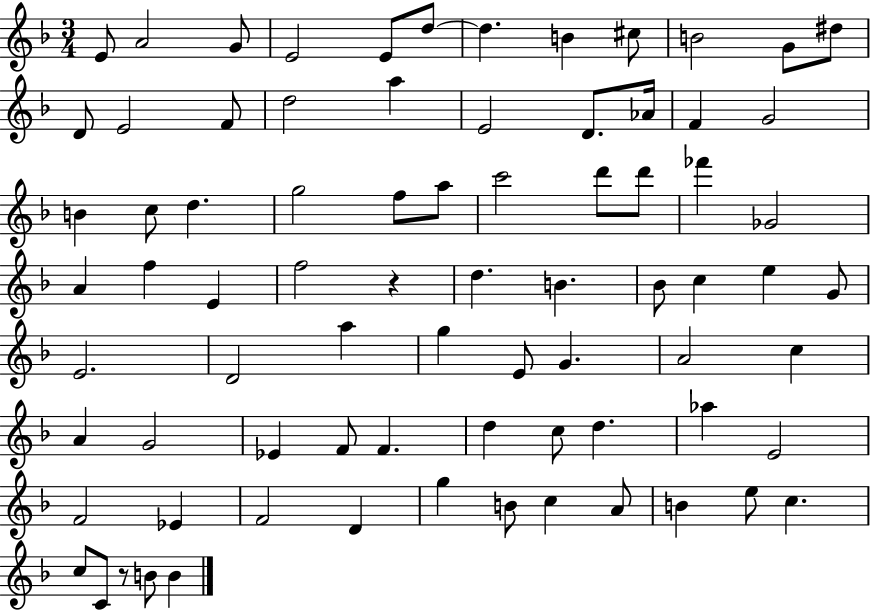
{
  \clef treble
  \numericTimeSignature
  \time 3/4
  \key f \major
  e'8 a'2 g'8 | e'2 e'8 d''8~ | d''4. b'4 cis''8 | b'2 g'8 dis''8 | \break d'8 e'2 f'8 | d''2 a''4 | e'2 d'8. aes'16 | f'4 g'2 | \break b'4 c''8 d''4. | g''2 f''8 a''8 | c'''2 d'''8 d'''8 | fes'''4 ges'2 | \break a'4 f''4 e'4 | f''2 r4 | d''4. b'4. | bes'8 c''4 e''4 g'8 | \break e'2. | d'2 a''4 | g''4 e'8 g'4. | a'2 c''4 | \break a'4 g'2 | ees'4 f'8 f'4. | d''4 c''8 d''4. | aes''4 e'2 | \break f'2 ees'4 | f'2 d'4 | g''4 b'8 c''4 a'8 | b'4 e''8 c''4. | \break c''8 c'8 r8 b'8 b'4 | \bar "|."
}